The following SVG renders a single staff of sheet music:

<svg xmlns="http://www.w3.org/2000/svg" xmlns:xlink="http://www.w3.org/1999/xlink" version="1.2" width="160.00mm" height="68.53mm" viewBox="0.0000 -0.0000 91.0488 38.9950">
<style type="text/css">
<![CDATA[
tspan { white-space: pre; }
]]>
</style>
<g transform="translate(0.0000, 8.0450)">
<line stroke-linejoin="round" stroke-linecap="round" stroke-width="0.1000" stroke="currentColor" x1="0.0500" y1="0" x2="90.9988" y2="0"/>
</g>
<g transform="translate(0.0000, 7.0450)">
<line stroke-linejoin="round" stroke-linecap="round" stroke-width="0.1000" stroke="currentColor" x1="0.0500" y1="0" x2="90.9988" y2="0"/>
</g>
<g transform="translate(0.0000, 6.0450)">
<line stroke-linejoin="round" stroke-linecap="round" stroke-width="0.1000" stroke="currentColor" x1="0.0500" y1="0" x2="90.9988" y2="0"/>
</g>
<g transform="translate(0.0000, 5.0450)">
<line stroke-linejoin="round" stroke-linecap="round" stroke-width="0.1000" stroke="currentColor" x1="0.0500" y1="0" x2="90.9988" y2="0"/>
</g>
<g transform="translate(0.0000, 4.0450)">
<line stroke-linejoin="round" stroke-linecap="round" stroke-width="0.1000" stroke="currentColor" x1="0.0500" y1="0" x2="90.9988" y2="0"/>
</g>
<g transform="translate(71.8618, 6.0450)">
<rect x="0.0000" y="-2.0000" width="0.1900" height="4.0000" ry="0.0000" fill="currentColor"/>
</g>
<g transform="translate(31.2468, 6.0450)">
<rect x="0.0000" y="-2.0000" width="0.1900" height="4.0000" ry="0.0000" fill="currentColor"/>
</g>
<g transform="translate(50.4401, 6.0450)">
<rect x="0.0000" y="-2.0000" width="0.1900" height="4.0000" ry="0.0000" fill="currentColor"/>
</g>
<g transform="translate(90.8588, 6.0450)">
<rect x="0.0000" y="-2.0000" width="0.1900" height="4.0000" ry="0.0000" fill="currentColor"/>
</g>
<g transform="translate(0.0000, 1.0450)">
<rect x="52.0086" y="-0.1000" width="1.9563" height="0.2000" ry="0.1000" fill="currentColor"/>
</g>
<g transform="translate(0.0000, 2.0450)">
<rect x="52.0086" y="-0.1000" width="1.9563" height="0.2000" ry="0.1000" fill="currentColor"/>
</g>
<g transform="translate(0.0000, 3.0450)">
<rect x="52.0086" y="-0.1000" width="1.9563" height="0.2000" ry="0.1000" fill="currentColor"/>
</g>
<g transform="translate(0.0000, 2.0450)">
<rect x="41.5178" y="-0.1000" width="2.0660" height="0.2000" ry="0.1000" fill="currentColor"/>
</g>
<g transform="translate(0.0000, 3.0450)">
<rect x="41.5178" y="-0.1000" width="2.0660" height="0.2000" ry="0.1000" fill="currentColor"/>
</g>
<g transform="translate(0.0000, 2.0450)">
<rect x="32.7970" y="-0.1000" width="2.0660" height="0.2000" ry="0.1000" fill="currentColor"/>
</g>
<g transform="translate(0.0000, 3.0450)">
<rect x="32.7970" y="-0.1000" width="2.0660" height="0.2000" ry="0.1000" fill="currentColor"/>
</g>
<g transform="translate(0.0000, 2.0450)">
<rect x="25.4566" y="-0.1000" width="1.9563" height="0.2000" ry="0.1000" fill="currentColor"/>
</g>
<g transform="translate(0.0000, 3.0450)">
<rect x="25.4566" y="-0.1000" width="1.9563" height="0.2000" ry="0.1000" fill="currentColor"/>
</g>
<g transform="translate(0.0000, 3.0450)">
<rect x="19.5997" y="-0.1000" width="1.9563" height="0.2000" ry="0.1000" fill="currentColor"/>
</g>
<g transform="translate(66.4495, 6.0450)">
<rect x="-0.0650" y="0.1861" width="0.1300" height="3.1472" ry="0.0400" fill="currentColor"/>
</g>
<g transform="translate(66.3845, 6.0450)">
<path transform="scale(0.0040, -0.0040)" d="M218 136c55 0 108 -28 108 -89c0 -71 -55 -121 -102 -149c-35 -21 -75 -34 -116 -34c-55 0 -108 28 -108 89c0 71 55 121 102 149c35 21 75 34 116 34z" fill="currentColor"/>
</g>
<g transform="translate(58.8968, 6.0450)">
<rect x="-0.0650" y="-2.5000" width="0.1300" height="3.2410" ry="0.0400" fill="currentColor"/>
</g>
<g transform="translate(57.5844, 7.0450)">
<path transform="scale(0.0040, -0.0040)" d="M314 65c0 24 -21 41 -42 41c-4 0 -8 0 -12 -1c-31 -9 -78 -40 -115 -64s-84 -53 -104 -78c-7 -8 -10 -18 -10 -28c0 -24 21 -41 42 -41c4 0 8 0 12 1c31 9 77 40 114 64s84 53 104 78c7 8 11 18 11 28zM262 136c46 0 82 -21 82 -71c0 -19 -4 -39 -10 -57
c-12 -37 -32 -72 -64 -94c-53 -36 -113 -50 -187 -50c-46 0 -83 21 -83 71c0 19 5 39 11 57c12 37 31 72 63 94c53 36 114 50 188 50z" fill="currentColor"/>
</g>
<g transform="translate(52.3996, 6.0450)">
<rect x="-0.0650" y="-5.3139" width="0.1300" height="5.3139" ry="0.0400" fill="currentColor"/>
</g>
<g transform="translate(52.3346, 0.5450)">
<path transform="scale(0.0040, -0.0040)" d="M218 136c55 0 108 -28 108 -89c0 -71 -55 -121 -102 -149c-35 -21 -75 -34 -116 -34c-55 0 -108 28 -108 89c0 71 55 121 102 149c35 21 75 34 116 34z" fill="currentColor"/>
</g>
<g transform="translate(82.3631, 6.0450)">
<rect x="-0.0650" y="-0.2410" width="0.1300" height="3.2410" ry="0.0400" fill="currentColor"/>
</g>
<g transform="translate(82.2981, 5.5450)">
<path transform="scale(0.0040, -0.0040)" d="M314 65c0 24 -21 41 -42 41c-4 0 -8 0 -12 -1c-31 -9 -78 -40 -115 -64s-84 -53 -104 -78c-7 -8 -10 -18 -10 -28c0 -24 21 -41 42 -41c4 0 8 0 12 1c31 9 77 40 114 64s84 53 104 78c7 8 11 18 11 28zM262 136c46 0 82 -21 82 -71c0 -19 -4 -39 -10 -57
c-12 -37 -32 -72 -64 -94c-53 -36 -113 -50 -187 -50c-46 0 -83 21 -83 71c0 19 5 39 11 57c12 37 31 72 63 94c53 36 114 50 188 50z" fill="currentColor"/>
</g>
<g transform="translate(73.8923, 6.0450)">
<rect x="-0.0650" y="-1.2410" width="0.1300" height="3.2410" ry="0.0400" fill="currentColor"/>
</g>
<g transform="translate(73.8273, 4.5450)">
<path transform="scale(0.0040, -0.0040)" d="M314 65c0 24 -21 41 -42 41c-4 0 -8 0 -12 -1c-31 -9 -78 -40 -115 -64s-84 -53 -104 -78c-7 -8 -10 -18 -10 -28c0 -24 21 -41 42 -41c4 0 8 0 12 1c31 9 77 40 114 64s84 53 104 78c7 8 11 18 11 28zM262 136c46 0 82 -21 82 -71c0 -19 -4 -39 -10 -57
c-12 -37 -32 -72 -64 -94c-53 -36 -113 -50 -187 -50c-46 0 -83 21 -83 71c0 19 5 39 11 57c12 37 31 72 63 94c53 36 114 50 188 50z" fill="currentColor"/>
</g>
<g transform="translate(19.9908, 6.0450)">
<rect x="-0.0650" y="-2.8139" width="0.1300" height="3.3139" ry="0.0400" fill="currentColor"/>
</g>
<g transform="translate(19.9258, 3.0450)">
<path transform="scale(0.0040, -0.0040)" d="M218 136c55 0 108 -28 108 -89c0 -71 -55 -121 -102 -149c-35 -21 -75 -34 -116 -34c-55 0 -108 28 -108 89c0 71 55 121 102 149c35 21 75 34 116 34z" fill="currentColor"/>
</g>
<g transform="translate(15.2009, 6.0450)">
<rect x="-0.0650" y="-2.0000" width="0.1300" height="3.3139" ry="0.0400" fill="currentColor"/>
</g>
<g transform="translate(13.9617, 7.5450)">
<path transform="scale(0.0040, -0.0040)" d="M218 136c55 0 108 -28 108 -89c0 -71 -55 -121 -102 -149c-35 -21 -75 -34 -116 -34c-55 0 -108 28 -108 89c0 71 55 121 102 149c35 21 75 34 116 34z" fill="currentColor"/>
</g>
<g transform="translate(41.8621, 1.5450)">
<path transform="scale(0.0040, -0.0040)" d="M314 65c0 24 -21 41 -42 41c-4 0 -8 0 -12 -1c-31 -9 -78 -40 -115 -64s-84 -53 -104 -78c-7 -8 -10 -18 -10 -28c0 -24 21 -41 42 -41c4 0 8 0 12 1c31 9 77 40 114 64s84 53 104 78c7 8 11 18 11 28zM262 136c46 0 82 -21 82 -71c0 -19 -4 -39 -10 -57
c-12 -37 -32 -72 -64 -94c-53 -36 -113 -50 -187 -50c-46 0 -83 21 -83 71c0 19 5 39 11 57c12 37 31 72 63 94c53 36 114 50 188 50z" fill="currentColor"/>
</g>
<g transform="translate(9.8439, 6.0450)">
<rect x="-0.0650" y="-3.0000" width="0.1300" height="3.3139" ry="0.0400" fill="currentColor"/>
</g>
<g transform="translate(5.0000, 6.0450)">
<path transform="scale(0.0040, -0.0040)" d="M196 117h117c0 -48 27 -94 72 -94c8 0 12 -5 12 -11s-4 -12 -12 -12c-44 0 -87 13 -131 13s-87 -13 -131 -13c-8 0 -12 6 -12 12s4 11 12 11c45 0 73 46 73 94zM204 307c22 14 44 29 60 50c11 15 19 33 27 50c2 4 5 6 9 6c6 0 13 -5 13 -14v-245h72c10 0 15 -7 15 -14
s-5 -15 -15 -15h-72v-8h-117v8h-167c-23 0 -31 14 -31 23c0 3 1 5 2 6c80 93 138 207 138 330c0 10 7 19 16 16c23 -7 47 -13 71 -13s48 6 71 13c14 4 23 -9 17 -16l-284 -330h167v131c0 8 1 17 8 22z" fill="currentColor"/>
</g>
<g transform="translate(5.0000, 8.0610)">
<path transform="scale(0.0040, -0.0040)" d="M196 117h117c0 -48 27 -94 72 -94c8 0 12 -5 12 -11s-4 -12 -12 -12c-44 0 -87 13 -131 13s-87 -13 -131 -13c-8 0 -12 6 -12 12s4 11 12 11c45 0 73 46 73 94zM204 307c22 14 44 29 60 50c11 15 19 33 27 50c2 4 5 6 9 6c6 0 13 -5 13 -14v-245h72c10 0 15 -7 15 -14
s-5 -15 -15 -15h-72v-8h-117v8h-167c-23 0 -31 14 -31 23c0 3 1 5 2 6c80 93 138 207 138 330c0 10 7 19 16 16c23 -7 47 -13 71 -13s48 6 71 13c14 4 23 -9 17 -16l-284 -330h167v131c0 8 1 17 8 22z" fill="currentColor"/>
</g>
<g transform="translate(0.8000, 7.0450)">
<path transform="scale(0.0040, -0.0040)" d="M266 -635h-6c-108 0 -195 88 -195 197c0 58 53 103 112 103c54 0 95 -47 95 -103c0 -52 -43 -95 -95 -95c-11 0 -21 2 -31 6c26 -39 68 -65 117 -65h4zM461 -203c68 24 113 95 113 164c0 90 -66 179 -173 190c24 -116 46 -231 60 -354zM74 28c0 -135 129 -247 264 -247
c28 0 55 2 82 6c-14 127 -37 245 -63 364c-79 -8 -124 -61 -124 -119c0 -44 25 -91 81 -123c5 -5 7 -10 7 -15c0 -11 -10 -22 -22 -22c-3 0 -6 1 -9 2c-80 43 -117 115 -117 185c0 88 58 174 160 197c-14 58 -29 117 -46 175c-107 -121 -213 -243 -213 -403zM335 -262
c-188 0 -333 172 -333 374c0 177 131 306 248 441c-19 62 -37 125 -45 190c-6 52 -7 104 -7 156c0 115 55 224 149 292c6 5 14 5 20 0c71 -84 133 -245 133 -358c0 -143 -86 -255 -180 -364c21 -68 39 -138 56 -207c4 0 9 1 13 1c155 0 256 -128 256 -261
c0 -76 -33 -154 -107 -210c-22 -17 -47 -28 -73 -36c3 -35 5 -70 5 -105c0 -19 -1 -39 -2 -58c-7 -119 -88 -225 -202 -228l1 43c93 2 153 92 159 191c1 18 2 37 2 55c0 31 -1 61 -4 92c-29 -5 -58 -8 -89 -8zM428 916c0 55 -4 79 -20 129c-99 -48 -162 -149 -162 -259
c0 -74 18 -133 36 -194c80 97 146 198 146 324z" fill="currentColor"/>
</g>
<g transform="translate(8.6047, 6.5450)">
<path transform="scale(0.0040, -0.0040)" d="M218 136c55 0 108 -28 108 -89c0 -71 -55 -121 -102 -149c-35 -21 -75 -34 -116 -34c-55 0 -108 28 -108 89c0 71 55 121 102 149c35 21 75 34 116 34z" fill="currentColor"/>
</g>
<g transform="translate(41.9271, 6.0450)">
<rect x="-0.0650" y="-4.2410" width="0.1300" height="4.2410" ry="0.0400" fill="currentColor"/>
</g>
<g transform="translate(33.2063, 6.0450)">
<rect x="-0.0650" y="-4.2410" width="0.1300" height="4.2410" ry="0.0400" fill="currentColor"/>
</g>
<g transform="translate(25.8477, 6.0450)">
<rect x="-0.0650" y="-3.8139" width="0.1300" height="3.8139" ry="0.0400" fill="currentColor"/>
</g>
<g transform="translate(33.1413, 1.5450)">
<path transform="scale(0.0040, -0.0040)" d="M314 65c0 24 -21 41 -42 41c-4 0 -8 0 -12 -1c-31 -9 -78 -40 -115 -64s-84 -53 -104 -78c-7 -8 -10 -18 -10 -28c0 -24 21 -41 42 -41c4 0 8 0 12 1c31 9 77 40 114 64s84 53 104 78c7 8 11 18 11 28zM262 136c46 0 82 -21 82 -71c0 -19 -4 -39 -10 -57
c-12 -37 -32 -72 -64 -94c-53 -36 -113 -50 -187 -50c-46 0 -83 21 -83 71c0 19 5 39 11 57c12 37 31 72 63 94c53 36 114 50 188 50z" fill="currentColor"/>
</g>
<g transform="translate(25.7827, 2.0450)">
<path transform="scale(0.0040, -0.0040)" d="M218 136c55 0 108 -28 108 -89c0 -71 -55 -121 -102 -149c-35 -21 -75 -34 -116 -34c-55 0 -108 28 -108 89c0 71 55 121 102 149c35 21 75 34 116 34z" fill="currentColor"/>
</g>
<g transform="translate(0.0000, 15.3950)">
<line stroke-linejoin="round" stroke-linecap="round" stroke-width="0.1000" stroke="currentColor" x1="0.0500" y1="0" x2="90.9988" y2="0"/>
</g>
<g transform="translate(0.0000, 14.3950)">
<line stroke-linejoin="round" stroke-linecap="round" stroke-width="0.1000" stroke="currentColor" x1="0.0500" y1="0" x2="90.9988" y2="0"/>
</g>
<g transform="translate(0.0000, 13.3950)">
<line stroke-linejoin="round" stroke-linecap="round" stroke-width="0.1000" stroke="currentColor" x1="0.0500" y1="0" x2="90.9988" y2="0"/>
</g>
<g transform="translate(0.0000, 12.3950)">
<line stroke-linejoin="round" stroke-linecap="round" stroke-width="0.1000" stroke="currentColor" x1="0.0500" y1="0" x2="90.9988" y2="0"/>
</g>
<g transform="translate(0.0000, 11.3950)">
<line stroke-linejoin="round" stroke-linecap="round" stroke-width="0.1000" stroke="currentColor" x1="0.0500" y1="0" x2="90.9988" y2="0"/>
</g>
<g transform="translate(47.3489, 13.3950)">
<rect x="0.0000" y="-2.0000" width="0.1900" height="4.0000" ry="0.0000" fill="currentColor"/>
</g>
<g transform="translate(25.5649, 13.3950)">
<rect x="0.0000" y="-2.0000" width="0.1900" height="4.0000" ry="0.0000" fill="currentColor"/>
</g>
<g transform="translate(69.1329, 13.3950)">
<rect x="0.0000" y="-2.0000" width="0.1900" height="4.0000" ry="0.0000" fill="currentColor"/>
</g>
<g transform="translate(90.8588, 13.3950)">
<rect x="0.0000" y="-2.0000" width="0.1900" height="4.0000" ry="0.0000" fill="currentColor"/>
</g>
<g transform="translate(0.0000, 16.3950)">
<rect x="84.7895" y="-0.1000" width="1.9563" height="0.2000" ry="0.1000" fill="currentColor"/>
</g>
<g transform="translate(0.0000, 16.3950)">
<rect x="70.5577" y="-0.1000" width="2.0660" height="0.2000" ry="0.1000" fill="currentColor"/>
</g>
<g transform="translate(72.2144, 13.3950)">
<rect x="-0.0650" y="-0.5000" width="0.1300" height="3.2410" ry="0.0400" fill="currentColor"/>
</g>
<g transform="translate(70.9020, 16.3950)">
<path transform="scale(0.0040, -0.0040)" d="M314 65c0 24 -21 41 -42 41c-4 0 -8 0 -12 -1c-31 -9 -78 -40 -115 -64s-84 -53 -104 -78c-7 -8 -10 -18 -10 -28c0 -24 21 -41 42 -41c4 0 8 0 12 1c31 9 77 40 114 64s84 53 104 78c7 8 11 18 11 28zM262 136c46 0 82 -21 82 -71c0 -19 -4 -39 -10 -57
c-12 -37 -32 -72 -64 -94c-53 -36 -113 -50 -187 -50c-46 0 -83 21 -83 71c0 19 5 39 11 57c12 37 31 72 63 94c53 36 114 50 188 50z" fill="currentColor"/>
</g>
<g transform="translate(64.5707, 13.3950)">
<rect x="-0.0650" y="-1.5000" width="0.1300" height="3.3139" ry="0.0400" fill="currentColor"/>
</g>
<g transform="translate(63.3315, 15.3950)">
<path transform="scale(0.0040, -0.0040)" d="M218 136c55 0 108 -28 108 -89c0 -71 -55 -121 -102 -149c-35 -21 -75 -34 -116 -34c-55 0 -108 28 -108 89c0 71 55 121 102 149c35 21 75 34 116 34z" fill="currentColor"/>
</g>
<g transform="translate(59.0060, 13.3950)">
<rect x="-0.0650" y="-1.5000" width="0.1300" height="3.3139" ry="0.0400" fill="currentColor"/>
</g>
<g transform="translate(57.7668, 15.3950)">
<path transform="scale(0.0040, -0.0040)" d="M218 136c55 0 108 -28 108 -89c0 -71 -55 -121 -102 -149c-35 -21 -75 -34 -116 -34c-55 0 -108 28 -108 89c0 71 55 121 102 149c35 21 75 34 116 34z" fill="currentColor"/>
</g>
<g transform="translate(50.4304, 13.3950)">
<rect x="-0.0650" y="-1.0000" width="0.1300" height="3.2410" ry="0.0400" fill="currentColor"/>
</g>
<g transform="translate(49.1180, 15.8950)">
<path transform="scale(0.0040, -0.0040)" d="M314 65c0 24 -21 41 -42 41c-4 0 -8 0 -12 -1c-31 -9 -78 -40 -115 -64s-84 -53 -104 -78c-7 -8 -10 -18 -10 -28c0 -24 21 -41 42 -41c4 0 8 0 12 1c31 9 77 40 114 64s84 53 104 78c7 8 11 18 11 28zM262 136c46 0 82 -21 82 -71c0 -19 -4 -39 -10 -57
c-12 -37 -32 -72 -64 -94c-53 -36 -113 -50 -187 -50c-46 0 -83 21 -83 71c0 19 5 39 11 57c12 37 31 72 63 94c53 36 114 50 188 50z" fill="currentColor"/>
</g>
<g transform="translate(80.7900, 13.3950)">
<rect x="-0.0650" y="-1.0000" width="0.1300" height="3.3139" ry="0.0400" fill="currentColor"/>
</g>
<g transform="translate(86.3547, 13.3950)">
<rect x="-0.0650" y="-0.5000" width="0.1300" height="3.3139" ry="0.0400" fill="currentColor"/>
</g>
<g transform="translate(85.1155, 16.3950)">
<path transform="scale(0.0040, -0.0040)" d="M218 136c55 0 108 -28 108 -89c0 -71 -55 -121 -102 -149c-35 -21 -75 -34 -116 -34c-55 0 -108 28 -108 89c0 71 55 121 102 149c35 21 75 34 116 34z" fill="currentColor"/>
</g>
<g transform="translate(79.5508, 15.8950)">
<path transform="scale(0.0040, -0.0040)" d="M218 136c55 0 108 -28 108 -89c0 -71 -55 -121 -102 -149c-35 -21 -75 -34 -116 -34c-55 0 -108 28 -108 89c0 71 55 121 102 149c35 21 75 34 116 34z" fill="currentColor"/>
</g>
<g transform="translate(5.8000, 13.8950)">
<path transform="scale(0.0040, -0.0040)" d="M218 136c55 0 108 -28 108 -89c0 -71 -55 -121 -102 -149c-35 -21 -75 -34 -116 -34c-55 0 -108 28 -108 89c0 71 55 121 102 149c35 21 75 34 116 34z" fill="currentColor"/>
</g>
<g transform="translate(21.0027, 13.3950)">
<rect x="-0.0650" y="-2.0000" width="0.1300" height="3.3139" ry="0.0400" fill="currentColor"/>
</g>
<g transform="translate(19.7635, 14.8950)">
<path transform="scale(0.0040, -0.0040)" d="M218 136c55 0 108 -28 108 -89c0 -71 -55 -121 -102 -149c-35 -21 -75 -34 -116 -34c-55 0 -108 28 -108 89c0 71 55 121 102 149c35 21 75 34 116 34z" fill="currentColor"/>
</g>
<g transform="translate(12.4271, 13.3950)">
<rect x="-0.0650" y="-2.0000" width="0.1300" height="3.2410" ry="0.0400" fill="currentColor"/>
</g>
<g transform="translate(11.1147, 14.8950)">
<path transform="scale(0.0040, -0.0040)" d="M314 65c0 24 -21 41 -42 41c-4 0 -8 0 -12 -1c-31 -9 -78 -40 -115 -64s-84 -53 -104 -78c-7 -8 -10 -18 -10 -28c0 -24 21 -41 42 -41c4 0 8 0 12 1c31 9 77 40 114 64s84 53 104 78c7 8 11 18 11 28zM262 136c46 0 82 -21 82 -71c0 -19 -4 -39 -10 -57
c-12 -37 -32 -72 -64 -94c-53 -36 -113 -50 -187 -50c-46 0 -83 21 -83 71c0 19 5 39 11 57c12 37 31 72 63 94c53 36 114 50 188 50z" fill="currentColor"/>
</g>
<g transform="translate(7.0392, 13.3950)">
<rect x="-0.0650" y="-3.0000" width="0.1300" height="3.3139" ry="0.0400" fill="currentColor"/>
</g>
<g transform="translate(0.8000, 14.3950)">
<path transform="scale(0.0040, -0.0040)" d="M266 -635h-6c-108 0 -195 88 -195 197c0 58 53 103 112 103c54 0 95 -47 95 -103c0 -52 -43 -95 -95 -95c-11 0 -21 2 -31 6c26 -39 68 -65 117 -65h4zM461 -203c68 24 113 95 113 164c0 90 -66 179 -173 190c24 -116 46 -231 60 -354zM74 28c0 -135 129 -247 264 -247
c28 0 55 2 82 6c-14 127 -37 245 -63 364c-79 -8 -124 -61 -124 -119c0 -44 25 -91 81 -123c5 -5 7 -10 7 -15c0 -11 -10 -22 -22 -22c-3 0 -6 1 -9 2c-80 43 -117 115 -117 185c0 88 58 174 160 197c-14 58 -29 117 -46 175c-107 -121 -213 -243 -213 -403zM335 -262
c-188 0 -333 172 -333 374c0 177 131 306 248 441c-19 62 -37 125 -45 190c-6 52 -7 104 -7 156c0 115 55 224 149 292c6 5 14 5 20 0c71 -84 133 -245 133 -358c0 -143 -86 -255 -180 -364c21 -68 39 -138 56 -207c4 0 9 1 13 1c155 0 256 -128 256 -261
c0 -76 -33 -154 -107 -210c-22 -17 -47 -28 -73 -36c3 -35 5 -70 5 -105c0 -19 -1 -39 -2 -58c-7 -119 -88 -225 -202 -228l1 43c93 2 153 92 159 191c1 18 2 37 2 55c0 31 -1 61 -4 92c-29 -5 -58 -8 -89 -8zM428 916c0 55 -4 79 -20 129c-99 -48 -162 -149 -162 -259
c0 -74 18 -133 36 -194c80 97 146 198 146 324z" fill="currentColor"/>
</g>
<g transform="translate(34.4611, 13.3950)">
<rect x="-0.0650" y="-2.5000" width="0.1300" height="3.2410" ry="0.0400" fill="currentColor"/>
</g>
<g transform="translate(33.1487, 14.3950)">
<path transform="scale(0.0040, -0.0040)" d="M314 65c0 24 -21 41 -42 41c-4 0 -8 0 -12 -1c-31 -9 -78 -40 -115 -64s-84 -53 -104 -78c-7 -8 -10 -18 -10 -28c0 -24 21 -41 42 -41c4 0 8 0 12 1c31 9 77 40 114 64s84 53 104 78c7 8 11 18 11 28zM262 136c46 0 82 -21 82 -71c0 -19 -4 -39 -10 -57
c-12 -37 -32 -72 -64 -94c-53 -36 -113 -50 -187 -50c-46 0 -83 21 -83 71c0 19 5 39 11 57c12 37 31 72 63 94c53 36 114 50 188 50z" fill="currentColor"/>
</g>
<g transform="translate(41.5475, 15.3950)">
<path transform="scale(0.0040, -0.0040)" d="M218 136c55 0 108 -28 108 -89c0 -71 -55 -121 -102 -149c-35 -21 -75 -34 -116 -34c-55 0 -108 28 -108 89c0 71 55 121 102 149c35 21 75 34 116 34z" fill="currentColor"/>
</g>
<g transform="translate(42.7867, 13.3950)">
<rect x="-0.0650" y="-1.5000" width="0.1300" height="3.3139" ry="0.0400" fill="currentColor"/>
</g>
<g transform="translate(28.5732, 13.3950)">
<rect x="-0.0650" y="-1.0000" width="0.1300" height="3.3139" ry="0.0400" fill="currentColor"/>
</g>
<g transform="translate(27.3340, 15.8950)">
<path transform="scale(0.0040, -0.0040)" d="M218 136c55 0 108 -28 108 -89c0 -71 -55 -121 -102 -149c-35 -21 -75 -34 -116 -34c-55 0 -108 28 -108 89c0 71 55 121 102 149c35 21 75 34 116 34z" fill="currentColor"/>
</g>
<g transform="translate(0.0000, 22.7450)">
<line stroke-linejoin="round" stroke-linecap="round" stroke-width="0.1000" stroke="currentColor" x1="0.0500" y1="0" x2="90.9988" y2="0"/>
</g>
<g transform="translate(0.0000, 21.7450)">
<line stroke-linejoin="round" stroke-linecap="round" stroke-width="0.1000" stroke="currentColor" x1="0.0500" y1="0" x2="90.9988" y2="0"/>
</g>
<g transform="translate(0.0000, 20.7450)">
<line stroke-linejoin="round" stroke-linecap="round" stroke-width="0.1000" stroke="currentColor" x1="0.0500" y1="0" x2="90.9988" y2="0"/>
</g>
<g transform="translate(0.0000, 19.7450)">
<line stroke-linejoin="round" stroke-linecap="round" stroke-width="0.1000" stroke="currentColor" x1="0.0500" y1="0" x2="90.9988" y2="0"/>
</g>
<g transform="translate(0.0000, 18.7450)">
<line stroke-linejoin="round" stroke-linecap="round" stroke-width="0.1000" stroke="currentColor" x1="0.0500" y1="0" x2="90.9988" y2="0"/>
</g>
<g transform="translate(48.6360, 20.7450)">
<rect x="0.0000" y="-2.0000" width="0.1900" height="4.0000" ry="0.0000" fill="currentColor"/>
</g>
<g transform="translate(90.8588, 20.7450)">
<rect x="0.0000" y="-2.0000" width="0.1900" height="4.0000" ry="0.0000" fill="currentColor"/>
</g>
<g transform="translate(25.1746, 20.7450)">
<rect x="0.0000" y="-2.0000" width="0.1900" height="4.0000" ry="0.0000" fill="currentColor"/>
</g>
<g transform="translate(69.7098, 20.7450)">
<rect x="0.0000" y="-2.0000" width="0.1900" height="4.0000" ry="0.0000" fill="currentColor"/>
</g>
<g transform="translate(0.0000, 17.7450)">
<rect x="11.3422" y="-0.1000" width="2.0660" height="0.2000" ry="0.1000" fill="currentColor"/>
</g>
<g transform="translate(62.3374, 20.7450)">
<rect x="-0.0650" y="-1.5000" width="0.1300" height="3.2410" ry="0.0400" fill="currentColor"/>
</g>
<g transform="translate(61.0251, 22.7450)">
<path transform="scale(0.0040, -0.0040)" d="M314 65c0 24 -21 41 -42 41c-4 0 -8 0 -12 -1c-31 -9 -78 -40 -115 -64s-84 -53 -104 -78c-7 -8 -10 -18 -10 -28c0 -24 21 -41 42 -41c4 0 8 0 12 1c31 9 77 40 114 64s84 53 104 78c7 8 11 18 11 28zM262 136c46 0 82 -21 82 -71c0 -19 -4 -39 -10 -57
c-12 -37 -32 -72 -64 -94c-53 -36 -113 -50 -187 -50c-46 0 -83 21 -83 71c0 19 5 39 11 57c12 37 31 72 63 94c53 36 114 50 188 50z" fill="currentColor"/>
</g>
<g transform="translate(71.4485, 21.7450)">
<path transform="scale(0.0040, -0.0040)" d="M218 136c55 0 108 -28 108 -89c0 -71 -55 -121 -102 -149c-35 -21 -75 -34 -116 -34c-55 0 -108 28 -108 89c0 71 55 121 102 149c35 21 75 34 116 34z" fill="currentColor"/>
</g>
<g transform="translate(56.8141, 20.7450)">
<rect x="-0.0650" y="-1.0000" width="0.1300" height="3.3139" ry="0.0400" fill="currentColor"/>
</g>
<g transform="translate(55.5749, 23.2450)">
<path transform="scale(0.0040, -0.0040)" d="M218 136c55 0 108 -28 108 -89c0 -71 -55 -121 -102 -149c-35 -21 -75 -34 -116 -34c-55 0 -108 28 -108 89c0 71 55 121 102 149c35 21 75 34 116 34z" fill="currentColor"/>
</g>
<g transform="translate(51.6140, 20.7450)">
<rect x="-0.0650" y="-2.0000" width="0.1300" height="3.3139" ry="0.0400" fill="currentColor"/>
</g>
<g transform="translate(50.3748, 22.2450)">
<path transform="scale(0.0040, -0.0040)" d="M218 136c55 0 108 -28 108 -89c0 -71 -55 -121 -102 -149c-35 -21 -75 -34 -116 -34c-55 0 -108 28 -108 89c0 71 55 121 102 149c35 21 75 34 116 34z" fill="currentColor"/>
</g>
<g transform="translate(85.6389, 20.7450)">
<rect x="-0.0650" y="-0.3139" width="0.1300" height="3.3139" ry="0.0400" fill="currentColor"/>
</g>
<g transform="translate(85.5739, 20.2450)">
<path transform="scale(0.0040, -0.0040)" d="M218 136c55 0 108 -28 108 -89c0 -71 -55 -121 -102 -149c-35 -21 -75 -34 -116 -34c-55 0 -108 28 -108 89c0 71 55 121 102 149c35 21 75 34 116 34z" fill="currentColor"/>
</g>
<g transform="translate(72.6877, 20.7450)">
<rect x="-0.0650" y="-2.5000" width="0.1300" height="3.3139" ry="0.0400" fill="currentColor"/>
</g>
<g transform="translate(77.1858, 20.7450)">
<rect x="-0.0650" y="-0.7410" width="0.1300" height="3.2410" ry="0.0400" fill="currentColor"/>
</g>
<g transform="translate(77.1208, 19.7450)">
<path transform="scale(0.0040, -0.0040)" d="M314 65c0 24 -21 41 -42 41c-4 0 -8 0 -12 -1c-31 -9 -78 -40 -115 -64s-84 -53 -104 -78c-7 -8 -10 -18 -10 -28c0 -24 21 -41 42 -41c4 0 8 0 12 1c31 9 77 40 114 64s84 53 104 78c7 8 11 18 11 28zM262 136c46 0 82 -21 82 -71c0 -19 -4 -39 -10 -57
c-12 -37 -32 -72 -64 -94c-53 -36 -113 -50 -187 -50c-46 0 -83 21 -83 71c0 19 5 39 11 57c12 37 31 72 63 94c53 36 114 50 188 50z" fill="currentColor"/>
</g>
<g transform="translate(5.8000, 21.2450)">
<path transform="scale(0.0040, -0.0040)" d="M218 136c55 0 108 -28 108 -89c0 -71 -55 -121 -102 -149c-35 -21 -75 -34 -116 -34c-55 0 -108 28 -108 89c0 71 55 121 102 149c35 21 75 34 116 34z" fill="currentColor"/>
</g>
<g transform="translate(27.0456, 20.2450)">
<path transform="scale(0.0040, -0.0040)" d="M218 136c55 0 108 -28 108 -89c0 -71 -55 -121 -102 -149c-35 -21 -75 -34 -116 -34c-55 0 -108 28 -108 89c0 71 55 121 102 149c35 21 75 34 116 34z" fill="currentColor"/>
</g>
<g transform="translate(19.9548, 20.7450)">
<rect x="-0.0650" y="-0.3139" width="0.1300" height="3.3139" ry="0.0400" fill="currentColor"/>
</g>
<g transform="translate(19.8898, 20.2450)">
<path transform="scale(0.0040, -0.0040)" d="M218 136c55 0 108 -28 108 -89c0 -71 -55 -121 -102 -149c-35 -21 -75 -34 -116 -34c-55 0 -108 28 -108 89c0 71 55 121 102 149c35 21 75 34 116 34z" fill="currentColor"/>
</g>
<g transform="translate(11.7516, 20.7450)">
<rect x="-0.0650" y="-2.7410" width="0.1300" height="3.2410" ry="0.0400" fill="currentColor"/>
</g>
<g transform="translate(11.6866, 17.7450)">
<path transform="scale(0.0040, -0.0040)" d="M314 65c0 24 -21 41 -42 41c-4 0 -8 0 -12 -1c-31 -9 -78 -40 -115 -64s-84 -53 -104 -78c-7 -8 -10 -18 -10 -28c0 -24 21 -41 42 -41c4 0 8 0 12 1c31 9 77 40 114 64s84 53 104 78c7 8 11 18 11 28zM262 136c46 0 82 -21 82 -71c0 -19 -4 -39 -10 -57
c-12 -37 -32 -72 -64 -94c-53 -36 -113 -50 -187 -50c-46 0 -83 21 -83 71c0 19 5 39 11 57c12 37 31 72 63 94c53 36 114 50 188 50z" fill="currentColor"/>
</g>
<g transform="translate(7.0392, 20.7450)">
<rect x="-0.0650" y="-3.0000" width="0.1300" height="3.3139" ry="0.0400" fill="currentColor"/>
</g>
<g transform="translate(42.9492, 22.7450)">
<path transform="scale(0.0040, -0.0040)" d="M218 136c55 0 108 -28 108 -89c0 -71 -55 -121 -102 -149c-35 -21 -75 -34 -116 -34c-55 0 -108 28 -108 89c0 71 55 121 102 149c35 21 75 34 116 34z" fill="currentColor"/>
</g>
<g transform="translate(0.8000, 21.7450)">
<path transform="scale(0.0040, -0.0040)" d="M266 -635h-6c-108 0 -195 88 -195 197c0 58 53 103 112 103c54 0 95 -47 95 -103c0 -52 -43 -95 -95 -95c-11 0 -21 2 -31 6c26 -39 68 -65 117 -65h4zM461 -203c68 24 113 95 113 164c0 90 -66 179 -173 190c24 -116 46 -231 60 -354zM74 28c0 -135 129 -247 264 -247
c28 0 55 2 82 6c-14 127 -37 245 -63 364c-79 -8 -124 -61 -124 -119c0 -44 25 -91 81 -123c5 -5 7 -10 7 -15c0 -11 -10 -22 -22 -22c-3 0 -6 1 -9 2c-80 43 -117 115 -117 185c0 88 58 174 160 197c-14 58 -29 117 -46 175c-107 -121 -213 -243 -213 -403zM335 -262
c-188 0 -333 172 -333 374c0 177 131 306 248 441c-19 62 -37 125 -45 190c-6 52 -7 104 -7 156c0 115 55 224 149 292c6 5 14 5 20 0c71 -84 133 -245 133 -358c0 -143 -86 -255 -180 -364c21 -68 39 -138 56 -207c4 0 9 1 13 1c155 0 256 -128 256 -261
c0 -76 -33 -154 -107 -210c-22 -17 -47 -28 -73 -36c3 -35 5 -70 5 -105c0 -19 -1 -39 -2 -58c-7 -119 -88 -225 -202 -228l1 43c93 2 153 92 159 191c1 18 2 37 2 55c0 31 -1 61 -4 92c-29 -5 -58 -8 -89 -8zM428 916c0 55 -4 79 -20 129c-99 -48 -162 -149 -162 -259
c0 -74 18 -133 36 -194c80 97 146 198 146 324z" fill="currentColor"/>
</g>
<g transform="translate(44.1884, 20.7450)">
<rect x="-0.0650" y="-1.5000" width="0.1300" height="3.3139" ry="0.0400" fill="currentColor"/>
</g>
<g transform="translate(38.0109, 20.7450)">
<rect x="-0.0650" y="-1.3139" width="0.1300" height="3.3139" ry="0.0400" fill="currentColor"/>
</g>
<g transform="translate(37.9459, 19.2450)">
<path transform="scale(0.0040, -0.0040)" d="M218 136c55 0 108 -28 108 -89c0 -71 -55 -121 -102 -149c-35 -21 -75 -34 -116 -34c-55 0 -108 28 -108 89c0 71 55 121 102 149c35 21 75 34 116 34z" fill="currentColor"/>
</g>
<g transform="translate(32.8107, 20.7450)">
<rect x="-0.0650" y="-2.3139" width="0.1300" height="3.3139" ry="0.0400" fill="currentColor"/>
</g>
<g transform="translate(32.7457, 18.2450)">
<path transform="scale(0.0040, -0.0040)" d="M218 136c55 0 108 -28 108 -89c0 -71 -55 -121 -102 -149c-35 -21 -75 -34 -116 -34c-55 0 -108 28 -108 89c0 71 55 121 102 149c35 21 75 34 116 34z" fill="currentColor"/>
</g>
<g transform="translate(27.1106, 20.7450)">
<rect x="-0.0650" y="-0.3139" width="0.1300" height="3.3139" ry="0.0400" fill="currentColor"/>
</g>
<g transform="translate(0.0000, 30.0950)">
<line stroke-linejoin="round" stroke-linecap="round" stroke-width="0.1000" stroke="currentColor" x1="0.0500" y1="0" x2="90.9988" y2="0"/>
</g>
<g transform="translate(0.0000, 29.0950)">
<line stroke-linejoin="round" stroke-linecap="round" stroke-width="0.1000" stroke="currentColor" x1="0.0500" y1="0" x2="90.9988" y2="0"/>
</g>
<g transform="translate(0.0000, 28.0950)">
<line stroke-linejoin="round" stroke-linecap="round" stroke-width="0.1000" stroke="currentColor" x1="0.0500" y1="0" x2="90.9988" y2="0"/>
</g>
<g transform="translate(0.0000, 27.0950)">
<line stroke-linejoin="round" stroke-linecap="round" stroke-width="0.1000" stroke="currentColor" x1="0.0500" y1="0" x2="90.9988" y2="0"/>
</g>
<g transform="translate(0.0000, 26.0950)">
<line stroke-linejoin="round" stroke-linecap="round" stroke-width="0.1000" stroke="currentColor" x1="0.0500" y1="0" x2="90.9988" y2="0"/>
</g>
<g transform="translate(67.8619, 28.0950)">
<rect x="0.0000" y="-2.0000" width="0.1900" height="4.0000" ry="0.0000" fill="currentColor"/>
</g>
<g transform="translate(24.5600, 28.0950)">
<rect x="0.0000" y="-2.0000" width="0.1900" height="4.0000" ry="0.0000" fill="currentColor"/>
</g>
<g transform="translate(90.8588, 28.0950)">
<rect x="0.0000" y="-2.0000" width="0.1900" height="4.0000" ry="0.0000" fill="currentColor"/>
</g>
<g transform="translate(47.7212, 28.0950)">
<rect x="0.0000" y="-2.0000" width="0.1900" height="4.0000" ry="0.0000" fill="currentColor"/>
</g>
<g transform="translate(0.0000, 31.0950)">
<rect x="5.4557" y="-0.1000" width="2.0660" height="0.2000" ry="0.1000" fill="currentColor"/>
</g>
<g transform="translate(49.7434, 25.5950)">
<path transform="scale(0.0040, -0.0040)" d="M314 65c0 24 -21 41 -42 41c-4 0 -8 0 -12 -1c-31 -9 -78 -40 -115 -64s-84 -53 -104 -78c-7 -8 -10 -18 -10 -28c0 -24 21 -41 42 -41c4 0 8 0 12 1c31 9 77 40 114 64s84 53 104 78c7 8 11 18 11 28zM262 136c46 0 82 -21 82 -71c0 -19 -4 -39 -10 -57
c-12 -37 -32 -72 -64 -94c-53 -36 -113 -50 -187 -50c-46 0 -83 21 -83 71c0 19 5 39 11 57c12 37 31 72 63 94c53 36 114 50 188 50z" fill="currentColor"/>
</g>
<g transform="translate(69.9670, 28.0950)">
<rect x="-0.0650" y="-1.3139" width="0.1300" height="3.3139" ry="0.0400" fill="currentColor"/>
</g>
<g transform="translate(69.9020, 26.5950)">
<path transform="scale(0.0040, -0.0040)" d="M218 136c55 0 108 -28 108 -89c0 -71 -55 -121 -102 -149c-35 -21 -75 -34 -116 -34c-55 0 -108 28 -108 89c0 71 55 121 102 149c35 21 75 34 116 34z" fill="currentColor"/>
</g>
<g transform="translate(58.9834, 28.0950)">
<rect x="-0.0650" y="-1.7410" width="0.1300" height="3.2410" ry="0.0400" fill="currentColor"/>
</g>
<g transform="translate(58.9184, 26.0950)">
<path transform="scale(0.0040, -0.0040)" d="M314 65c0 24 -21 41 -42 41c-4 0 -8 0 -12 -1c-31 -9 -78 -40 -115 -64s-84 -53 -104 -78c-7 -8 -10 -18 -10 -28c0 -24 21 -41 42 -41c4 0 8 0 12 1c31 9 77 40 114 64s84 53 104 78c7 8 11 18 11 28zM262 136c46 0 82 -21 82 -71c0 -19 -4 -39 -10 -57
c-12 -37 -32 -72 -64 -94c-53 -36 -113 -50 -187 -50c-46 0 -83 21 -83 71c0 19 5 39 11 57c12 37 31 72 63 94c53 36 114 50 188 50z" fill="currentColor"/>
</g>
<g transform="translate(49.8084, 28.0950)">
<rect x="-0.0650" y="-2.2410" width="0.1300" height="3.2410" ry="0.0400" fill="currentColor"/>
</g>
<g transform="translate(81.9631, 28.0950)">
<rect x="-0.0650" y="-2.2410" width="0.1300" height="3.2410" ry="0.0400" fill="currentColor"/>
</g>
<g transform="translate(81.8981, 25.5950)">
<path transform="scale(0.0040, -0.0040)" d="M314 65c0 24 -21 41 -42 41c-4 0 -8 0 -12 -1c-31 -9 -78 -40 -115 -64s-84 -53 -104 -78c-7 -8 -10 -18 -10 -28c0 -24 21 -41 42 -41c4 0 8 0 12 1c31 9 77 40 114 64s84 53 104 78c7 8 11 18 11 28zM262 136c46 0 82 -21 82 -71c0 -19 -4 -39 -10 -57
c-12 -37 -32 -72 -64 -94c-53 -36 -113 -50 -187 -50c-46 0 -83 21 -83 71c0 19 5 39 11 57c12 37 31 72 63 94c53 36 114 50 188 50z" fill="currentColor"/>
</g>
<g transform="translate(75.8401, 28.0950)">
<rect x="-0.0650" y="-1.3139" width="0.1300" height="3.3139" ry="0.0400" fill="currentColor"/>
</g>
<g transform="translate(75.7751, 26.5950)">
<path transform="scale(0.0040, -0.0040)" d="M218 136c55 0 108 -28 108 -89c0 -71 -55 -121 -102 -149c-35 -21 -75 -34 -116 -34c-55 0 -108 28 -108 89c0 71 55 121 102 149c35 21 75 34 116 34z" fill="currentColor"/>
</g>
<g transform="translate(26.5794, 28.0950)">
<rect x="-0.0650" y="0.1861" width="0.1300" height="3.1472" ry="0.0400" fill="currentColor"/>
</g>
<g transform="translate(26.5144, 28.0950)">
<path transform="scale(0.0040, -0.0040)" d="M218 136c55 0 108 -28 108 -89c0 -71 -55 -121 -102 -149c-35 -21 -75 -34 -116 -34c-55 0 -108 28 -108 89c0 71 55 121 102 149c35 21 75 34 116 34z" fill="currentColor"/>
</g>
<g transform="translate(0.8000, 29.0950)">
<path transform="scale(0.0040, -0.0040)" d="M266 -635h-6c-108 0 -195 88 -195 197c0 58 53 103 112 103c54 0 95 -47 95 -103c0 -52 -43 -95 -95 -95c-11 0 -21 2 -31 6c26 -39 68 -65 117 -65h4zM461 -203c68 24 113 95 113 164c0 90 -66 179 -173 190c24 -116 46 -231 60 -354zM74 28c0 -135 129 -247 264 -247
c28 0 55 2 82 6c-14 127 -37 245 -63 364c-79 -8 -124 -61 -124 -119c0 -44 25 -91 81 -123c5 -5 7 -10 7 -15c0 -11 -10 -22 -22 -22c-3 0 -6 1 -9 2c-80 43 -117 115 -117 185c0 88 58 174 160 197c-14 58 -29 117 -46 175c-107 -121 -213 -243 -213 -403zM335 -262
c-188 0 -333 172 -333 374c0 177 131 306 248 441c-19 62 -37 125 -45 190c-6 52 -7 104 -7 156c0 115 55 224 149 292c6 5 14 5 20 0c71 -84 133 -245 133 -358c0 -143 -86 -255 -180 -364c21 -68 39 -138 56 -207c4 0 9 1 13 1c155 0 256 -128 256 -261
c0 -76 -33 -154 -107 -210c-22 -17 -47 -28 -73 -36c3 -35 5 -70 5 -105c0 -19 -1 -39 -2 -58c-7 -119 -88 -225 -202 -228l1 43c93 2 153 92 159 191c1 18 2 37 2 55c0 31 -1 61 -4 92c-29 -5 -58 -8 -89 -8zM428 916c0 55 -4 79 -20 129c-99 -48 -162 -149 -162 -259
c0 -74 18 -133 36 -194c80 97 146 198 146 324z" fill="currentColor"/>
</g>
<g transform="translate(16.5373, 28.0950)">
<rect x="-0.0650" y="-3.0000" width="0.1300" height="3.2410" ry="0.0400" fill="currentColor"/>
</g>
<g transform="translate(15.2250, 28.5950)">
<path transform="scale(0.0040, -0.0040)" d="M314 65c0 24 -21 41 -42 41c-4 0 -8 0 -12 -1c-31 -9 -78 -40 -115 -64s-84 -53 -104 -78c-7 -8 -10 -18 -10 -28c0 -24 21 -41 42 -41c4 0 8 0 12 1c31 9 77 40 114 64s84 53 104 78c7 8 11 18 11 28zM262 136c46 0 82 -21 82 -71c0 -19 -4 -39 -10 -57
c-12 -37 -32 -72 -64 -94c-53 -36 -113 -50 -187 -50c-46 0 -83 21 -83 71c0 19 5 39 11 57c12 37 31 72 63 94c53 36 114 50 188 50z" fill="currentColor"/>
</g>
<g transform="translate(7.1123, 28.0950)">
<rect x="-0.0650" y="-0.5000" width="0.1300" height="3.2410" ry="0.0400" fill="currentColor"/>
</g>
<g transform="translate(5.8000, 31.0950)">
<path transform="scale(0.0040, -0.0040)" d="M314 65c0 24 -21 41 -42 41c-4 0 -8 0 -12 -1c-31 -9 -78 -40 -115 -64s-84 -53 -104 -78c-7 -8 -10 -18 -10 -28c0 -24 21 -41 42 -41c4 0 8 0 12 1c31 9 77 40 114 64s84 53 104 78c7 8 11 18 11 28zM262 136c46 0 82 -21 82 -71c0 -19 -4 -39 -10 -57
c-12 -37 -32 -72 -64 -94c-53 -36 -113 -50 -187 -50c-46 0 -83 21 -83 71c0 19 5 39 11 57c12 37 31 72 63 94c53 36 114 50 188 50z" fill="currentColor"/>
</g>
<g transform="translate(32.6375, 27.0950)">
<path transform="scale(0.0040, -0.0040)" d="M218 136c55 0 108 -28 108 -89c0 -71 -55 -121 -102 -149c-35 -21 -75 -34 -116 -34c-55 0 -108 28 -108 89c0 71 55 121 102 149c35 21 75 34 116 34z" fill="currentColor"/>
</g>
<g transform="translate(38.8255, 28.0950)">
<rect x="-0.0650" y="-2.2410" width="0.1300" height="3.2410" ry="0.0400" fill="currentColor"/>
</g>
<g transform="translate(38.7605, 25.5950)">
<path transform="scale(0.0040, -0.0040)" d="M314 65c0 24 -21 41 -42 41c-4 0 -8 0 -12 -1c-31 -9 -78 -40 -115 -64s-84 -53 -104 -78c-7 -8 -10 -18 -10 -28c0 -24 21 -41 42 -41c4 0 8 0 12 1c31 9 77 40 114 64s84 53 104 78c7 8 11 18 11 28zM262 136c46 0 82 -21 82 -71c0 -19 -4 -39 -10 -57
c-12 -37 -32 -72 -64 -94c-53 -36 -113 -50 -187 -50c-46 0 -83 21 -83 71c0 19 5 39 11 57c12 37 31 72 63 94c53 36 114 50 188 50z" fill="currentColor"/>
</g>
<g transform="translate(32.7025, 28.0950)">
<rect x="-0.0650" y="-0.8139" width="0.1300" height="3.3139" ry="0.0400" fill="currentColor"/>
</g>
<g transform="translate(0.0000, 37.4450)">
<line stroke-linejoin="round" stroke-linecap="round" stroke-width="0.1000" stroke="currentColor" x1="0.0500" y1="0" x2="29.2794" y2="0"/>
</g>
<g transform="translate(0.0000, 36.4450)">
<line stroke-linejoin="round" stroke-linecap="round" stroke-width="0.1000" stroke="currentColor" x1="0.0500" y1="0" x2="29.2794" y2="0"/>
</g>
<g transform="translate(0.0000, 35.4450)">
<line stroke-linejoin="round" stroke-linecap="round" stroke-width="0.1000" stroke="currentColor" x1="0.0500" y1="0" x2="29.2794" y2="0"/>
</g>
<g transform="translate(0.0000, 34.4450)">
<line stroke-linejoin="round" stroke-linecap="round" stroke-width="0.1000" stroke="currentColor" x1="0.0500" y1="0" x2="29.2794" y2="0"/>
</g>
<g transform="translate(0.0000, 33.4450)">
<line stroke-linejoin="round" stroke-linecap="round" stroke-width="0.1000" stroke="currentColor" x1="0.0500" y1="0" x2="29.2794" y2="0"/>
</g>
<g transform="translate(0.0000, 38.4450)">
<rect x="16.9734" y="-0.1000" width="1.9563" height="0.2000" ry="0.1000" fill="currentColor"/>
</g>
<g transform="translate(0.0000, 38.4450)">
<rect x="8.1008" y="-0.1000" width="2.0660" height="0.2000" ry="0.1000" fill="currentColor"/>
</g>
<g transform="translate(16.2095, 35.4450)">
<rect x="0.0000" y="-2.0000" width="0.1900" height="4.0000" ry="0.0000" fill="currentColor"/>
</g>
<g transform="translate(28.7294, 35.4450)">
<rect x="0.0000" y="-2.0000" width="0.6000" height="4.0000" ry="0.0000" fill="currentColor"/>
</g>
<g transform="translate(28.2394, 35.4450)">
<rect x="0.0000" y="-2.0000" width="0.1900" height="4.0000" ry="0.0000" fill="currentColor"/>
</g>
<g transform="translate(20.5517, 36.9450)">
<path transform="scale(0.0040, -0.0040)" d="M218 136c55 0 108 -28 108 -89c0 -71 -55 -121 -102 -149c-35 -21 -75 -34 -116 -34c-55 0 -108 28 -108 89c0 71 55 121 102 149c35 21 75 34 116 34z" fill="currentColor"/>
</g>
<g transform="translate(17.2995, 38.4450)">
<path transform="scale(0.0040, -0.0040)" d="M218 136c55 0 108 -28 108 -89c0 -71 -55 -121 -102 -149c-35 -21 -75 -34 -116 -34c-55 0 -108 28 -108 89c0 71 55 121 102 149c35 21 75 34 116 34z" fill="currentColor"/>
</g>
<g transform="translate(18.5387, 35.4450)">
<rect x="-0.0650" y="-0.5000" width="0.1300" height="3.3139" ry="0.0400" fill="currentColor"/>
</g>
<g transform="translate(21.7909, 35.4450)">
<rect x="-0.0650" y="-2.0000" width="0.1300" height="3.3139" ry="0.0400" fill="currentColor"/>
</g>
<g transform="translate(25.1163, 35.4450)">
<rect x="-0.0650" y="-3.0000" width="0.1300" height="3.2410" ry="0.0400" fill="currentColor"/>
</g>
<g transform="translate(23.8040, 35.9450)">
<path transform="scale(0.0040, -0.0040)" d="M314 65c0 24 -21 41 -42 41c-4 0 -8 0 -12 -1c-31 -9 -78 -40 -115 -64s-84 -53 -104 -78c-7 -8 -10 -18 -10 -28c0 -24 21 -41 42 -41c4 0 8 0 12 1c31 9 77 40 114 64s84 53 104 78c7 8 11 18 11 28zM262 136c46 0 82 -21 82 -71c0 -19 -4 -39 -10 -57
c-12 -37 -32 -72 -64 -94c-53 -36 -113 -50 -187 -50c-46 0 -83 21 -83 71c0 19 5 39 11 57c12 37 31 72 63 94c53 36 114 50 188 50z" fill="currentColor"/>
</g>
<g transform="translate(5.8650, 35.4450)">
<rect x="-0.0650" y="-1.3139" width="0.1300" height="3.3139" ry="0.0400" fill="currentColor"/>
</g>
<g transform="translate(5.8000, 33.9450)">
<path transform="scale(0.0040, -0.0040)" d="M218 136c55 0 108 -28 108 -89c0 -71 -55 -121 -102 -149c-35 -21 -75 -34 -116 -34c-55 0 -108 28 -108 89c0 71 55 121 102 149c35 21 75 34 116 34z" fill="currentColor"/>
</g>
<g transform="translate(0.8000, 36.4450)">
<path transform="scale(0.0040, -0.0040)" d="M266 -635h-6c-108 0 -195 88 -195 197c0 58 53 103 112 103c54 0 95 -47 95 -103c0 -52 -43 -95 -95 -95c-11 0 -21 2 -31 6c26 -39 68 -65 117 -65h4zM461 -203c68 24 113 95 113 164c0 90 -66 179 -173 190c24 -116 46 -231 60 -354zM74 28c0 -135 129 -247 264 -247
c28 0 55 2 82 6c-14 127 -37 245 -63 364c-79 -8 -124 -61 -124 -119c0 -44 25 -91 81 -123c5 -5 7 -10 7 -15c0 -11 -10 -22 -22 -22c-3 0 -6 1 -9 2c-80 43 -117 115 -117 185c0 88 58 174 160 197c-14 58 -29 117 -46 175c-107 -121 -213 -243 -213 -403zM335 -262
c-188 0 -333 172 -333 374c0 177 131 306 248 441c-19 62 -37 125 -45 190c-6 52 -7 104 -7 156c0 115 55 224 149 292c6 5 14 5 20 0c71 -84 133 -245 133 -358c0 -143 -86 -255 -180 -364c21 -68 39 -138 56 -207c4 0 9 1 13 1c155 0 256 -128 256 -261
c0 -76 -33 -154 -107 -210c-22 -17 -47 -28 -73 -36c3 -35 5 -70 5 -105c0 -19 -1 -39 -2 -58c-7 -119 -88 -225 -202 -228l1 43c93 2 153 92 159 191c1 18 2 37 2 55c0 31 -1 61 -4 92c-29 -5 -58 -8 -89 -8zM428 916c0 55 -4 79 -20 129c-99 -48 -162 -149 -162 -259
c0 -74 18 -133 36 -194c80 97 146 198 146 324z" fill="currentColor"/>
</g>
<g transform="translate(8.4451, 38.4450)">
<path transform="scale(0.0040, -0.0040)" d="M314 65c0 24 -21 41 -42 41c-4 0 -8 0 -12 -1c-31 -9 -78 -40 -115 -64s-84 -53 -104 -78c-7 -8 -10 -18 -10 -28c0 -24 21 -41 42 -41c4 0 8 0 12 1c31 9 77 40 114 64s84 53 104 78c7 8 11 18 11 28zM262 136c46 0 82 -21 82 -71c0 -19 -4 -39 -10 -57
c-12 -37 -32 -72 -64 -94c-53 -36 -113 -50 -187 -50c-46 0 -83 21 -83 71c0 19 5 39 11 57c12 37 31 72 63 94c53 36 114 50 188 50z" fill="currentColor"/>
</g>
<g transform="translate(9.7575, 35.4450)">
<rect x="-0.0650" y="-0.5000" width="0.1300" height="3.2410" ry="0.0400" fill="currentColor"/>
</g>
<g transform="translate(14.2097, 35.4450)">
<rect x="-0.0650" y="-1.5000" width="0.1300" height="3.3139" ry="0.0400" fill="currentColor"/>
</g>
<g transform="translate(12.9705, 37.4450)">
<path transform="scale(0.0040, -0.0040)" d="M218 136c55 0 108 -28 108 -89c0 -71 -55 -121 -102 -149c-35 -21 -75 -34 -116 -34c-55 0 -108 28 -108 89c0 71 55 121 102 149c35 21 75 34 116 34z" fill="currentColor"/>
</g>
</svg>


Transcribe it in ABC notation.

X:1
T:
M:4/4
L:1/8
K:C
A2 F2 a2 c'2 | d'4 d'4 | f'2 G4 B2 | e4 c4 |
A2 F4 F2 | D2 G4 E2 | D4 E2 E2 | C4 D2 C2 |
A2 a4 c2 | c2 g2 e2 E2 | F2 D2 E4 | G2 d4 c2 |
C4 A4 | B2 d2 g4 | g4 f4 | e2 e2 g4 |
e2 C4 E2 | C2 F2 A4 |]